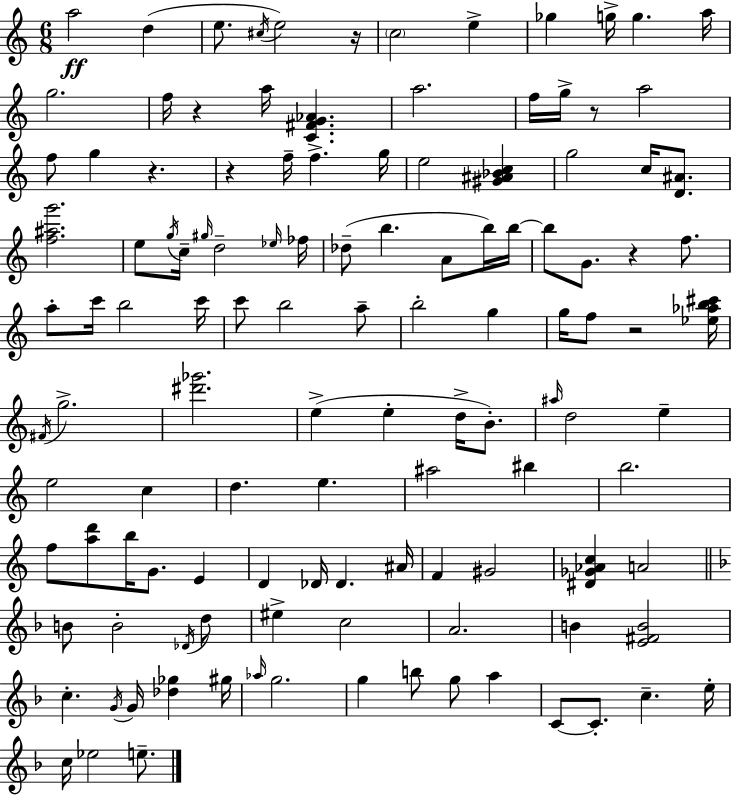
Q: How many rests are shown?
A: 7